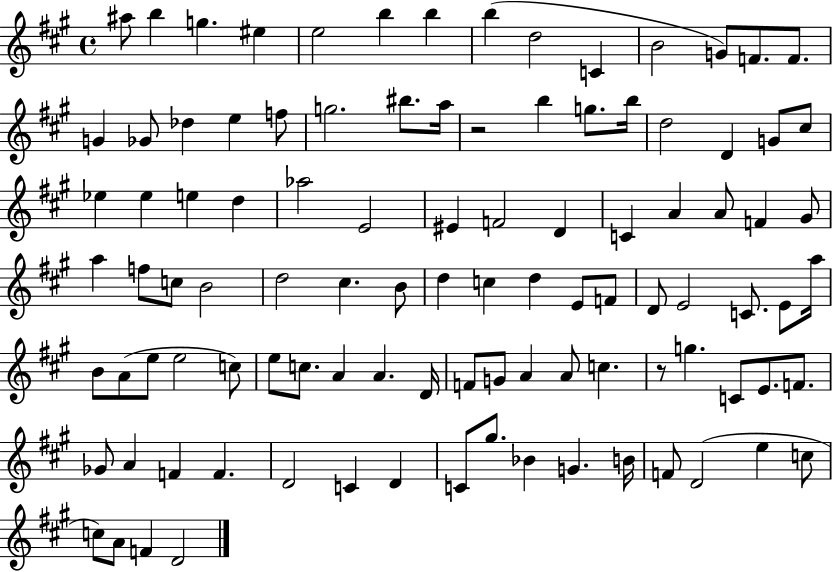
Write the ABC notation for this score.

X:1
T:
M:C
L:1/8
K:A
^a b2 =g3 ^e2 | e4 b2 b2 | (b2 d4 =C2 | B4 =G) =F3/2 =F3/2 |
=G2 _G _d2 e2 =f | =g6 ^b3/2 a/2 | z4 b2 =g3/2 b/2 | d4 D2 =G c |
_e2 _e2 =e2 d2 | _a4 E4 | ^E2 =F4 D2 | =C2 A2 A =F2 G |
a2 =f =c B4 | d4 c3 B | d2 =c2 d2 E =F | D E4 =C3/2 E a/2 |
B (A e e4 =c) | e =c3/2 A2 A3 D/2 | =F =G A2 A =c3 | z =g3 =C E3/2 =F3/2 |
_G A2 =F2 =F3 | D4 =C2 D2 | =C g3/2 _B2 =G3 =B/2 | =F (D4 e2 =c |
=c) A =F2 D4 |]